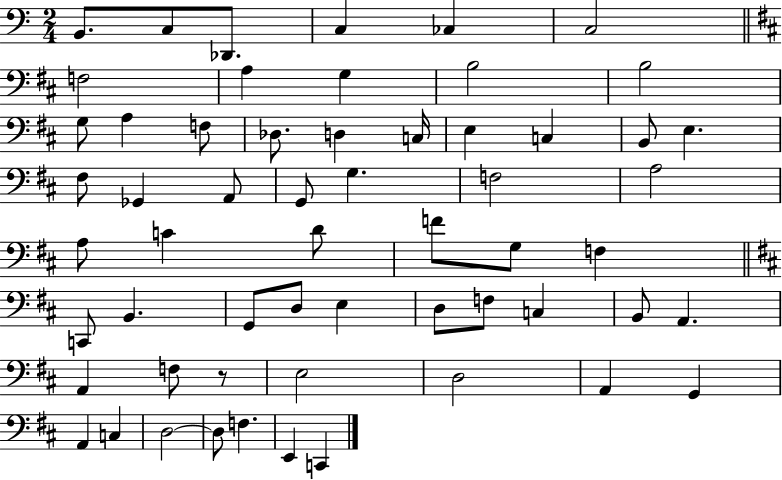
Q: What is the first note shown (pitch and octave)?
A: B2